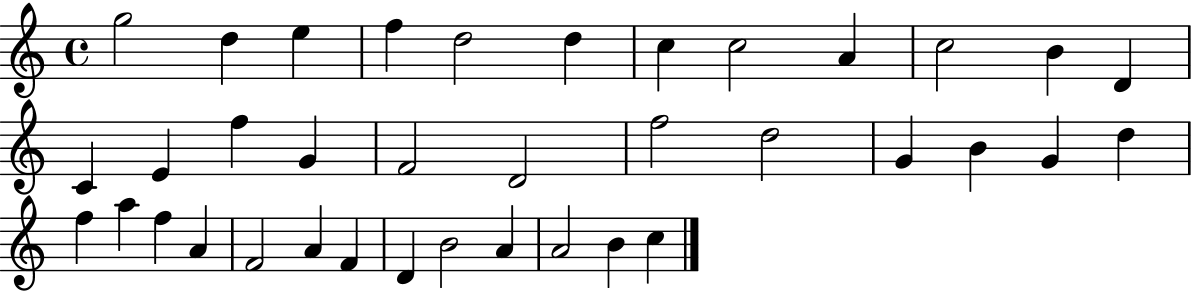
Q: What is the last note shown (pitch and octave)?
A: C5